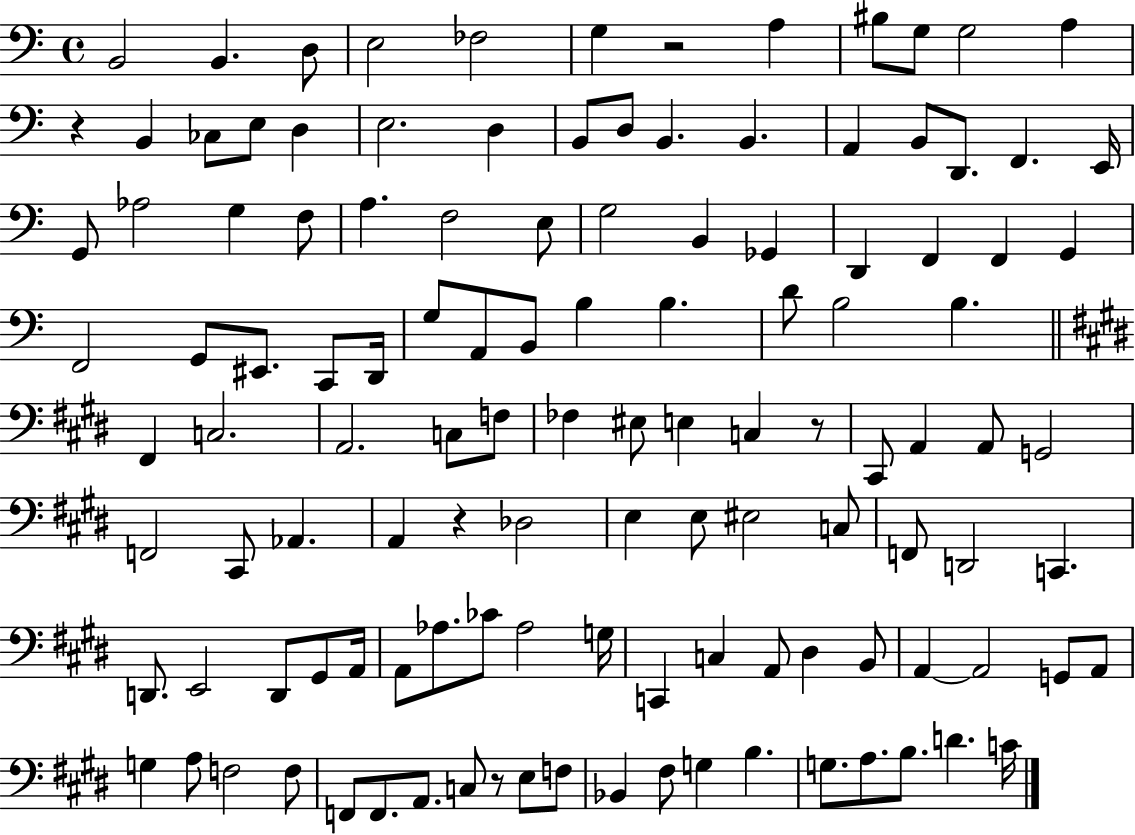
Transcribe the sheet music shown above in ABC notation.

X:1
T:
M:C
L:1/8
K:C clef=bass
B,,4 B,,3 D, | E,4 _F,4 | G,2 z4 A,2 | ^B, G, G,4 A,2 |
z2 B,,2 _C, E, D,2 | E,6 D,2 | B,, D, B,,3 B,,3 | A,,2 B,, D,,3/2 F,,3 E,,/2 |
G,, _A,4 G,2 F, | A,3 F,4 E, | G,4 B,,2 _G,,2 | D,,2 F,,2 F,,2 G,,2 |
F,,4 G,, ^E,,3/2 C,, D,,/2 | G, A,, B,, B,2 B,3 | D B,4 B,3 ||
K:E clef=bass
F,,2 =C,6 | A,,6 =C, =F, | _F,2 ^E, =E,2 =C,2 z | C,, A,,2 A,, =G,,4 |
=F,,4 C,, _A,,3 | A,,2 z2 _D,4 | E,2 E, ^E,4 =C, | =F,, =D,,4 =C,,3 |
=D,,3/2 E,,4 =D,, G,, A,,/2 | A,, _A,3/2 _C _A,4 =G,/2 | =C,,2 =C,2 A,, D,2 B,, | A,,2- A,,4 =G,, A,, |
=G,2 A, =F,4 =F, | =F,, =F,,3/2 A,,3/2 =C, z E, =F, | _B,,2 F, =G,2 =B,3 | =G,3/2 A,3/2 B,3/2 =D3 =C/2 |]